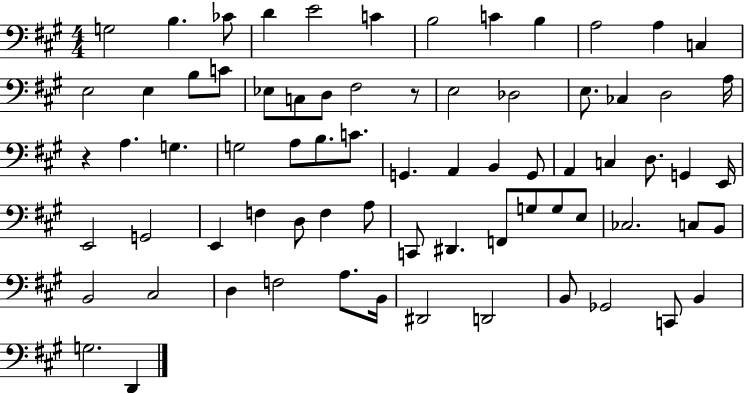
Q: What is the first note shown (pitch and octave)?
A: G3